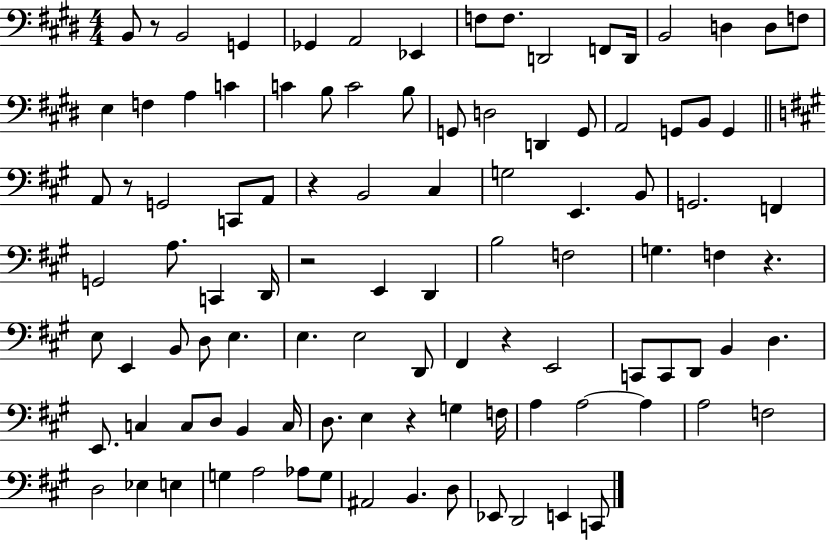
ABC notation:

X:1
T:
M:4/4
L:1/8
K:E clef=bass
B,, z B,,4 =G,,2 | _G,,2 A,,4 _E,,2 | =F, =F,3/2 =D,,4 =F,, =D,,/2 | B,,4 =D,2 =D, =F, |
E,2 =F,2 A,2 =C2 | =C2 B, =C4 B, | =G,, =D,4 =D,,2 =G,, | A,,4 =G,, B,, =G,,2 ||
K:A clef=bass
A,, z =G,,4 =C,, A,, | z2 B,,4 C,2 | =G,4 E,,3 B,, | =G,,6 =F,,2 |
=G,,4 A,3/2 =C,,2 D,,/2 | z4 E,,2 D,,2 | B,4 =F,4 | =G,3 =F,2 z3 |
E, E,,2 B,, D, E,3 | E,3 E,4 D,, | F,,2 z2 E,,4 | =C,, =C,, D,, B,,2 D,3 |
E,,3/2 =C,2 =C, D, B,,2 =C,/2 | D,3/2 E,2 z2 =G,2 =F,/2 | A,2 A,4- A,2 | A,4 =F,4 |
D,4 _E,2 =E,2 | =G,2 A,4 _A, =G, | ^A,,4 B,,3 D, | _E,, D,,4 =E,,2 =C,, |]